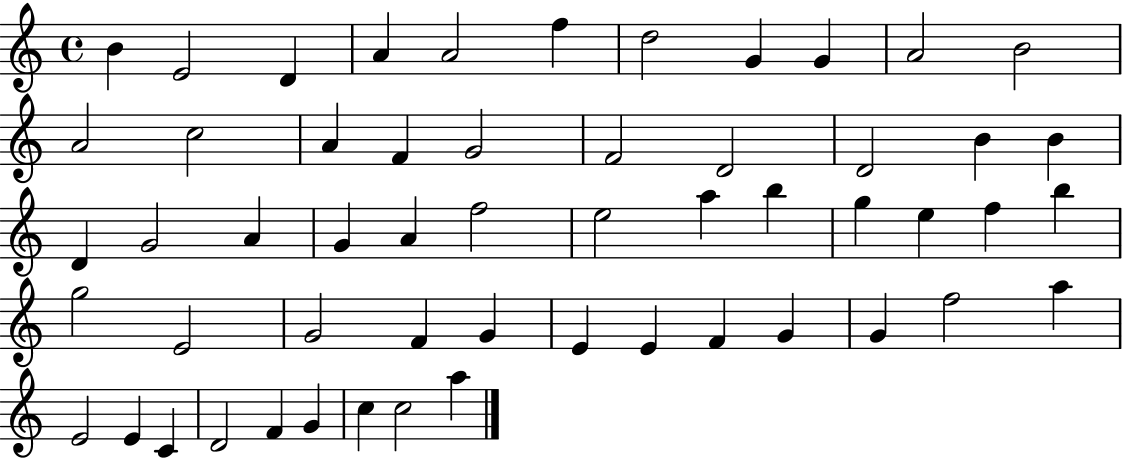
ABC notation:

X:1
T:
M:C
L:1/8
K:C
B2 E4 D2 | A2 A4 f2 | d4 G2 G2 | A4 B4 |
A4 c4 | A2 F2 G4 | F4 D4 | D4 B2 B2 |
D2 G4 A2 | G2 A2 f4 | e4 a2 b2 | g2 e2 f2 b2 |
g4 E4 | G4 F2 G2 | E2 E2 F2 G2 | G2 f4 a2 |
E4 E2 C2 | D4 F2 G2 | c2 c4 a2 |]